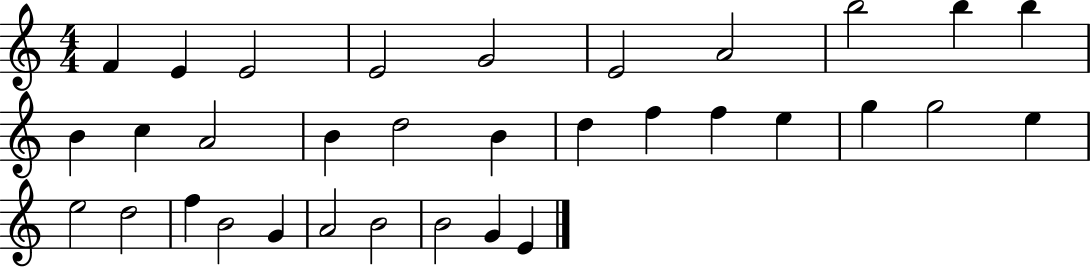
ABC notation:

X:1
T:
M:4/4
L:1/8
K:C
F2 E2 E4 | E4 G4 | E4 A4 | b4 b2 b2 |
B2 c2 A4 | B2 d4 B2 | d2 f2 f2 e2 | g2 g4 e2 |
e4 d4 | f2 B4 G2 | A4 B4 | B4 G2 E2 |]